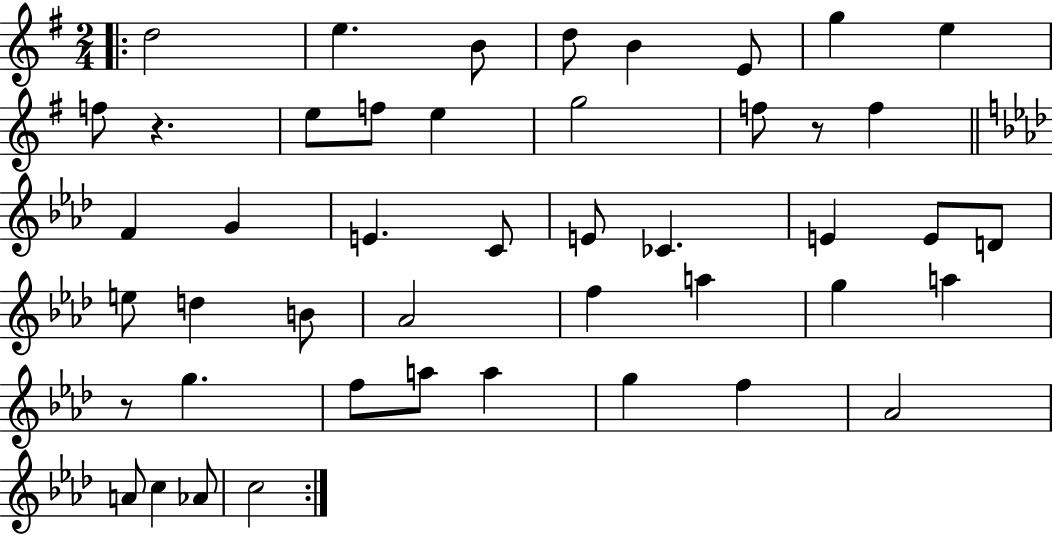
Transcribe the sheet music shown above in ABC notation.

X:1
T:
M:2/4
L:1/8
K:G
|: d4 | e3 B | d B2 E | g2 e2 |
=f z3 | e =f e2 | g4 | =f z =f2 ||
K:Fm
F2 G2 | =E3 C | =E _C3 | =E2 =E =D |
=e =d2 =B | A4 | f2 =a2 | g2 =a2 |
z g3 | f =a =a2 | g2 f2 | A4 |
=A c2 _A | c4 :|